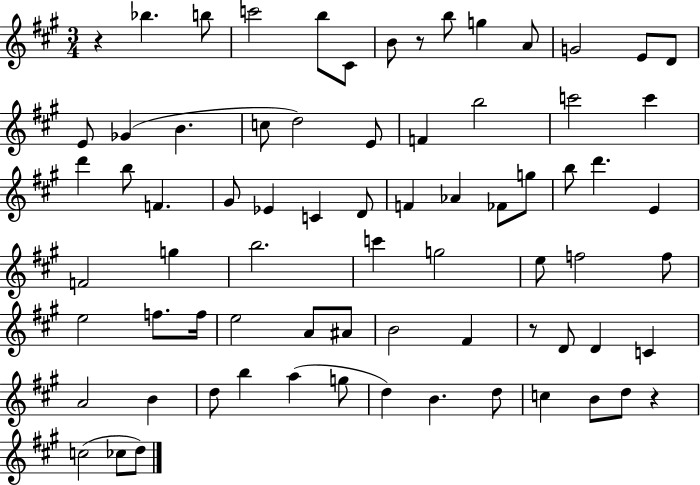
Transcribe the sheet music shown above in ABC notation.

X:1
T:
M:3/4
L:1/8
K:A
z2 _b3 =b | =c'4 b ^C | B z b =g2 A | =G4 E D |
E (_G2 B3 | =c d4) E | =F2 b4 | =c'4 =c'2 |
d'2 b =F3 | G _E2 =C2 D | =F2 _A2 _F =g | b d'3 E2 |
=F4 =g2 | b6 | =c'2 =g4 | e =f4 =f |
e4 =f3/2 =f/2 | e4 A ^A | B4 F2 | z D D2 =C2 |
A4 B2 | d b2 (a2 =g | d2) B3 d | =c2 B d z2 |
(=c4 _c d) |]